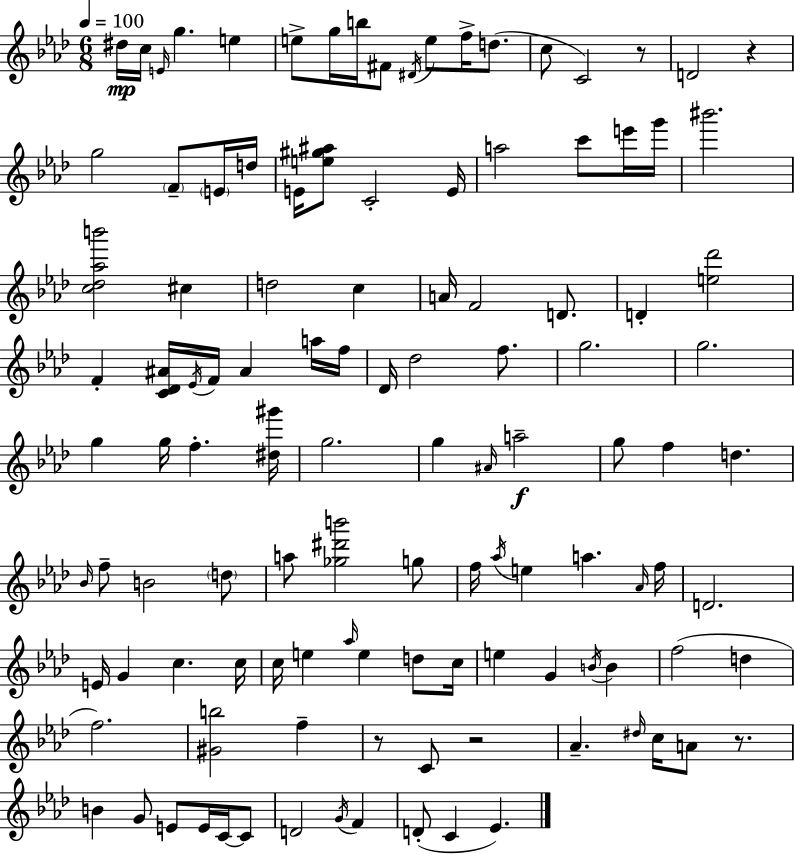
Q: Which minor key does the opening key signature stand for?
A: F minor